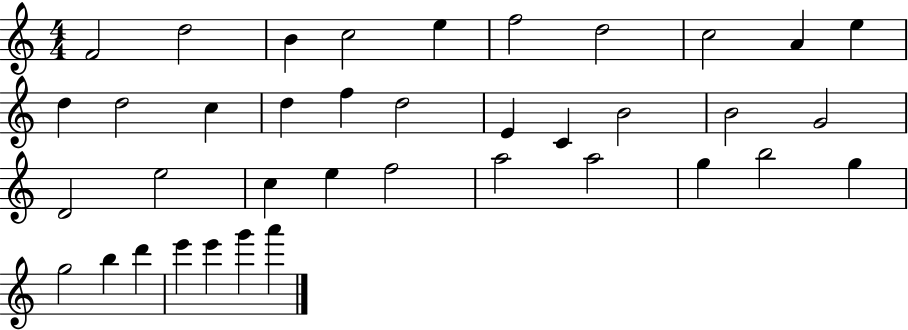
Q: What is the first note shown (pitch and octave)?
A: F4